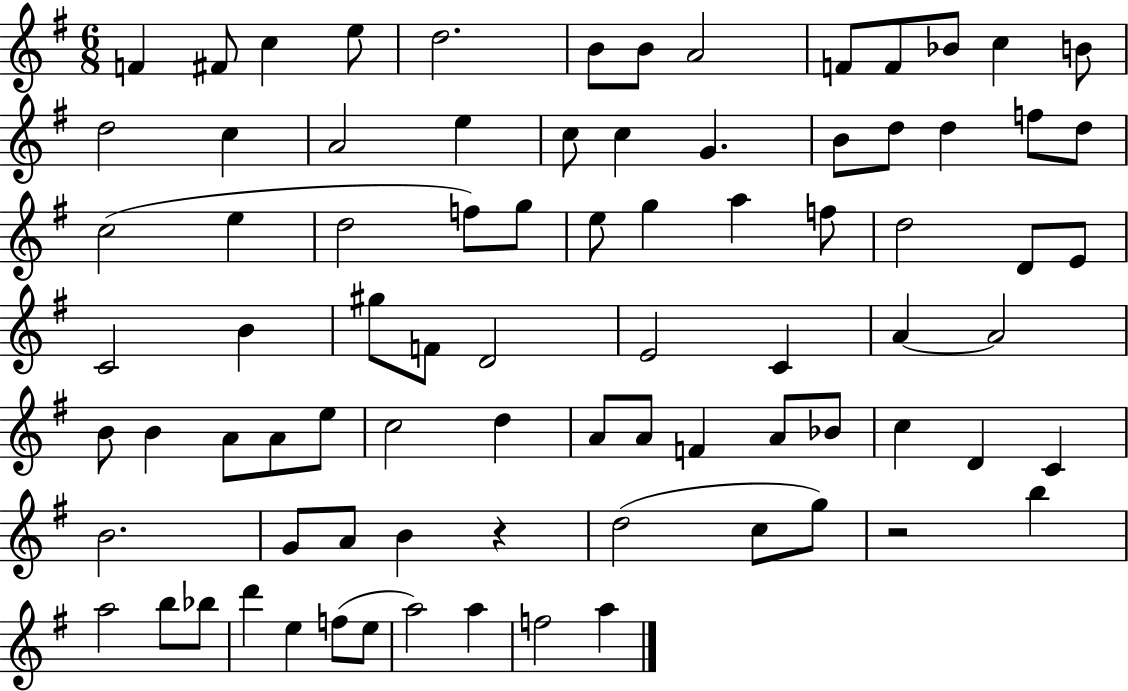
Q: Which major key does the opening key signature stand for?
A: G major